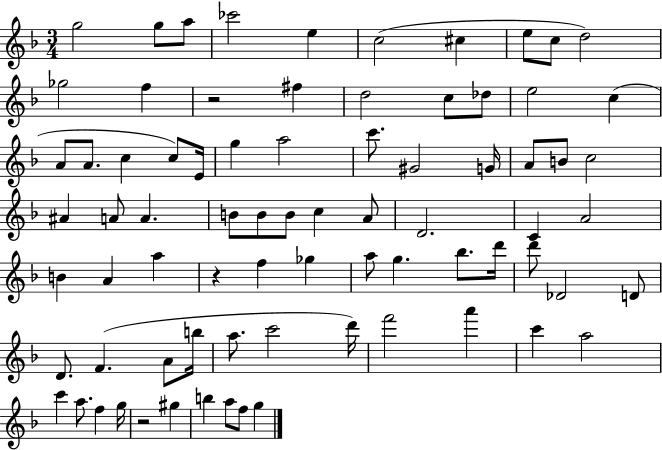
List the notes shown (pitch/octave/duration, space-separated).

G5/h G5/e A5/e Cb6/h E5/q C5/h C#5/q E5/e C5/e D5/h Gb5/h F5/q R/h F#5/q D5/h C5/e Db5/e E5/h C5/q A4/e A4/e. C5/q C5/e E4/s G5/q A5/h C6/e. G#4/h G4/s A4/e B4/e C5/h A#4/q A4/e A4/q. B4/e B4/e B4/e C5/q A4/e D4/h. C4/q A4/h B4/q A4/q A5/q R/q F5/q Gb5/q A5/e G5/q. Bb5/e. D6/s D6/e Db4/h D4/e D4/e. F4/q. A4/e B5/s A5/e. C6/h D6/s F6/h A6/q C6/q A5/h C6/q A5/e. F5/q G5/s R/h G#5/q B5/q A5/e F5/e G5/q